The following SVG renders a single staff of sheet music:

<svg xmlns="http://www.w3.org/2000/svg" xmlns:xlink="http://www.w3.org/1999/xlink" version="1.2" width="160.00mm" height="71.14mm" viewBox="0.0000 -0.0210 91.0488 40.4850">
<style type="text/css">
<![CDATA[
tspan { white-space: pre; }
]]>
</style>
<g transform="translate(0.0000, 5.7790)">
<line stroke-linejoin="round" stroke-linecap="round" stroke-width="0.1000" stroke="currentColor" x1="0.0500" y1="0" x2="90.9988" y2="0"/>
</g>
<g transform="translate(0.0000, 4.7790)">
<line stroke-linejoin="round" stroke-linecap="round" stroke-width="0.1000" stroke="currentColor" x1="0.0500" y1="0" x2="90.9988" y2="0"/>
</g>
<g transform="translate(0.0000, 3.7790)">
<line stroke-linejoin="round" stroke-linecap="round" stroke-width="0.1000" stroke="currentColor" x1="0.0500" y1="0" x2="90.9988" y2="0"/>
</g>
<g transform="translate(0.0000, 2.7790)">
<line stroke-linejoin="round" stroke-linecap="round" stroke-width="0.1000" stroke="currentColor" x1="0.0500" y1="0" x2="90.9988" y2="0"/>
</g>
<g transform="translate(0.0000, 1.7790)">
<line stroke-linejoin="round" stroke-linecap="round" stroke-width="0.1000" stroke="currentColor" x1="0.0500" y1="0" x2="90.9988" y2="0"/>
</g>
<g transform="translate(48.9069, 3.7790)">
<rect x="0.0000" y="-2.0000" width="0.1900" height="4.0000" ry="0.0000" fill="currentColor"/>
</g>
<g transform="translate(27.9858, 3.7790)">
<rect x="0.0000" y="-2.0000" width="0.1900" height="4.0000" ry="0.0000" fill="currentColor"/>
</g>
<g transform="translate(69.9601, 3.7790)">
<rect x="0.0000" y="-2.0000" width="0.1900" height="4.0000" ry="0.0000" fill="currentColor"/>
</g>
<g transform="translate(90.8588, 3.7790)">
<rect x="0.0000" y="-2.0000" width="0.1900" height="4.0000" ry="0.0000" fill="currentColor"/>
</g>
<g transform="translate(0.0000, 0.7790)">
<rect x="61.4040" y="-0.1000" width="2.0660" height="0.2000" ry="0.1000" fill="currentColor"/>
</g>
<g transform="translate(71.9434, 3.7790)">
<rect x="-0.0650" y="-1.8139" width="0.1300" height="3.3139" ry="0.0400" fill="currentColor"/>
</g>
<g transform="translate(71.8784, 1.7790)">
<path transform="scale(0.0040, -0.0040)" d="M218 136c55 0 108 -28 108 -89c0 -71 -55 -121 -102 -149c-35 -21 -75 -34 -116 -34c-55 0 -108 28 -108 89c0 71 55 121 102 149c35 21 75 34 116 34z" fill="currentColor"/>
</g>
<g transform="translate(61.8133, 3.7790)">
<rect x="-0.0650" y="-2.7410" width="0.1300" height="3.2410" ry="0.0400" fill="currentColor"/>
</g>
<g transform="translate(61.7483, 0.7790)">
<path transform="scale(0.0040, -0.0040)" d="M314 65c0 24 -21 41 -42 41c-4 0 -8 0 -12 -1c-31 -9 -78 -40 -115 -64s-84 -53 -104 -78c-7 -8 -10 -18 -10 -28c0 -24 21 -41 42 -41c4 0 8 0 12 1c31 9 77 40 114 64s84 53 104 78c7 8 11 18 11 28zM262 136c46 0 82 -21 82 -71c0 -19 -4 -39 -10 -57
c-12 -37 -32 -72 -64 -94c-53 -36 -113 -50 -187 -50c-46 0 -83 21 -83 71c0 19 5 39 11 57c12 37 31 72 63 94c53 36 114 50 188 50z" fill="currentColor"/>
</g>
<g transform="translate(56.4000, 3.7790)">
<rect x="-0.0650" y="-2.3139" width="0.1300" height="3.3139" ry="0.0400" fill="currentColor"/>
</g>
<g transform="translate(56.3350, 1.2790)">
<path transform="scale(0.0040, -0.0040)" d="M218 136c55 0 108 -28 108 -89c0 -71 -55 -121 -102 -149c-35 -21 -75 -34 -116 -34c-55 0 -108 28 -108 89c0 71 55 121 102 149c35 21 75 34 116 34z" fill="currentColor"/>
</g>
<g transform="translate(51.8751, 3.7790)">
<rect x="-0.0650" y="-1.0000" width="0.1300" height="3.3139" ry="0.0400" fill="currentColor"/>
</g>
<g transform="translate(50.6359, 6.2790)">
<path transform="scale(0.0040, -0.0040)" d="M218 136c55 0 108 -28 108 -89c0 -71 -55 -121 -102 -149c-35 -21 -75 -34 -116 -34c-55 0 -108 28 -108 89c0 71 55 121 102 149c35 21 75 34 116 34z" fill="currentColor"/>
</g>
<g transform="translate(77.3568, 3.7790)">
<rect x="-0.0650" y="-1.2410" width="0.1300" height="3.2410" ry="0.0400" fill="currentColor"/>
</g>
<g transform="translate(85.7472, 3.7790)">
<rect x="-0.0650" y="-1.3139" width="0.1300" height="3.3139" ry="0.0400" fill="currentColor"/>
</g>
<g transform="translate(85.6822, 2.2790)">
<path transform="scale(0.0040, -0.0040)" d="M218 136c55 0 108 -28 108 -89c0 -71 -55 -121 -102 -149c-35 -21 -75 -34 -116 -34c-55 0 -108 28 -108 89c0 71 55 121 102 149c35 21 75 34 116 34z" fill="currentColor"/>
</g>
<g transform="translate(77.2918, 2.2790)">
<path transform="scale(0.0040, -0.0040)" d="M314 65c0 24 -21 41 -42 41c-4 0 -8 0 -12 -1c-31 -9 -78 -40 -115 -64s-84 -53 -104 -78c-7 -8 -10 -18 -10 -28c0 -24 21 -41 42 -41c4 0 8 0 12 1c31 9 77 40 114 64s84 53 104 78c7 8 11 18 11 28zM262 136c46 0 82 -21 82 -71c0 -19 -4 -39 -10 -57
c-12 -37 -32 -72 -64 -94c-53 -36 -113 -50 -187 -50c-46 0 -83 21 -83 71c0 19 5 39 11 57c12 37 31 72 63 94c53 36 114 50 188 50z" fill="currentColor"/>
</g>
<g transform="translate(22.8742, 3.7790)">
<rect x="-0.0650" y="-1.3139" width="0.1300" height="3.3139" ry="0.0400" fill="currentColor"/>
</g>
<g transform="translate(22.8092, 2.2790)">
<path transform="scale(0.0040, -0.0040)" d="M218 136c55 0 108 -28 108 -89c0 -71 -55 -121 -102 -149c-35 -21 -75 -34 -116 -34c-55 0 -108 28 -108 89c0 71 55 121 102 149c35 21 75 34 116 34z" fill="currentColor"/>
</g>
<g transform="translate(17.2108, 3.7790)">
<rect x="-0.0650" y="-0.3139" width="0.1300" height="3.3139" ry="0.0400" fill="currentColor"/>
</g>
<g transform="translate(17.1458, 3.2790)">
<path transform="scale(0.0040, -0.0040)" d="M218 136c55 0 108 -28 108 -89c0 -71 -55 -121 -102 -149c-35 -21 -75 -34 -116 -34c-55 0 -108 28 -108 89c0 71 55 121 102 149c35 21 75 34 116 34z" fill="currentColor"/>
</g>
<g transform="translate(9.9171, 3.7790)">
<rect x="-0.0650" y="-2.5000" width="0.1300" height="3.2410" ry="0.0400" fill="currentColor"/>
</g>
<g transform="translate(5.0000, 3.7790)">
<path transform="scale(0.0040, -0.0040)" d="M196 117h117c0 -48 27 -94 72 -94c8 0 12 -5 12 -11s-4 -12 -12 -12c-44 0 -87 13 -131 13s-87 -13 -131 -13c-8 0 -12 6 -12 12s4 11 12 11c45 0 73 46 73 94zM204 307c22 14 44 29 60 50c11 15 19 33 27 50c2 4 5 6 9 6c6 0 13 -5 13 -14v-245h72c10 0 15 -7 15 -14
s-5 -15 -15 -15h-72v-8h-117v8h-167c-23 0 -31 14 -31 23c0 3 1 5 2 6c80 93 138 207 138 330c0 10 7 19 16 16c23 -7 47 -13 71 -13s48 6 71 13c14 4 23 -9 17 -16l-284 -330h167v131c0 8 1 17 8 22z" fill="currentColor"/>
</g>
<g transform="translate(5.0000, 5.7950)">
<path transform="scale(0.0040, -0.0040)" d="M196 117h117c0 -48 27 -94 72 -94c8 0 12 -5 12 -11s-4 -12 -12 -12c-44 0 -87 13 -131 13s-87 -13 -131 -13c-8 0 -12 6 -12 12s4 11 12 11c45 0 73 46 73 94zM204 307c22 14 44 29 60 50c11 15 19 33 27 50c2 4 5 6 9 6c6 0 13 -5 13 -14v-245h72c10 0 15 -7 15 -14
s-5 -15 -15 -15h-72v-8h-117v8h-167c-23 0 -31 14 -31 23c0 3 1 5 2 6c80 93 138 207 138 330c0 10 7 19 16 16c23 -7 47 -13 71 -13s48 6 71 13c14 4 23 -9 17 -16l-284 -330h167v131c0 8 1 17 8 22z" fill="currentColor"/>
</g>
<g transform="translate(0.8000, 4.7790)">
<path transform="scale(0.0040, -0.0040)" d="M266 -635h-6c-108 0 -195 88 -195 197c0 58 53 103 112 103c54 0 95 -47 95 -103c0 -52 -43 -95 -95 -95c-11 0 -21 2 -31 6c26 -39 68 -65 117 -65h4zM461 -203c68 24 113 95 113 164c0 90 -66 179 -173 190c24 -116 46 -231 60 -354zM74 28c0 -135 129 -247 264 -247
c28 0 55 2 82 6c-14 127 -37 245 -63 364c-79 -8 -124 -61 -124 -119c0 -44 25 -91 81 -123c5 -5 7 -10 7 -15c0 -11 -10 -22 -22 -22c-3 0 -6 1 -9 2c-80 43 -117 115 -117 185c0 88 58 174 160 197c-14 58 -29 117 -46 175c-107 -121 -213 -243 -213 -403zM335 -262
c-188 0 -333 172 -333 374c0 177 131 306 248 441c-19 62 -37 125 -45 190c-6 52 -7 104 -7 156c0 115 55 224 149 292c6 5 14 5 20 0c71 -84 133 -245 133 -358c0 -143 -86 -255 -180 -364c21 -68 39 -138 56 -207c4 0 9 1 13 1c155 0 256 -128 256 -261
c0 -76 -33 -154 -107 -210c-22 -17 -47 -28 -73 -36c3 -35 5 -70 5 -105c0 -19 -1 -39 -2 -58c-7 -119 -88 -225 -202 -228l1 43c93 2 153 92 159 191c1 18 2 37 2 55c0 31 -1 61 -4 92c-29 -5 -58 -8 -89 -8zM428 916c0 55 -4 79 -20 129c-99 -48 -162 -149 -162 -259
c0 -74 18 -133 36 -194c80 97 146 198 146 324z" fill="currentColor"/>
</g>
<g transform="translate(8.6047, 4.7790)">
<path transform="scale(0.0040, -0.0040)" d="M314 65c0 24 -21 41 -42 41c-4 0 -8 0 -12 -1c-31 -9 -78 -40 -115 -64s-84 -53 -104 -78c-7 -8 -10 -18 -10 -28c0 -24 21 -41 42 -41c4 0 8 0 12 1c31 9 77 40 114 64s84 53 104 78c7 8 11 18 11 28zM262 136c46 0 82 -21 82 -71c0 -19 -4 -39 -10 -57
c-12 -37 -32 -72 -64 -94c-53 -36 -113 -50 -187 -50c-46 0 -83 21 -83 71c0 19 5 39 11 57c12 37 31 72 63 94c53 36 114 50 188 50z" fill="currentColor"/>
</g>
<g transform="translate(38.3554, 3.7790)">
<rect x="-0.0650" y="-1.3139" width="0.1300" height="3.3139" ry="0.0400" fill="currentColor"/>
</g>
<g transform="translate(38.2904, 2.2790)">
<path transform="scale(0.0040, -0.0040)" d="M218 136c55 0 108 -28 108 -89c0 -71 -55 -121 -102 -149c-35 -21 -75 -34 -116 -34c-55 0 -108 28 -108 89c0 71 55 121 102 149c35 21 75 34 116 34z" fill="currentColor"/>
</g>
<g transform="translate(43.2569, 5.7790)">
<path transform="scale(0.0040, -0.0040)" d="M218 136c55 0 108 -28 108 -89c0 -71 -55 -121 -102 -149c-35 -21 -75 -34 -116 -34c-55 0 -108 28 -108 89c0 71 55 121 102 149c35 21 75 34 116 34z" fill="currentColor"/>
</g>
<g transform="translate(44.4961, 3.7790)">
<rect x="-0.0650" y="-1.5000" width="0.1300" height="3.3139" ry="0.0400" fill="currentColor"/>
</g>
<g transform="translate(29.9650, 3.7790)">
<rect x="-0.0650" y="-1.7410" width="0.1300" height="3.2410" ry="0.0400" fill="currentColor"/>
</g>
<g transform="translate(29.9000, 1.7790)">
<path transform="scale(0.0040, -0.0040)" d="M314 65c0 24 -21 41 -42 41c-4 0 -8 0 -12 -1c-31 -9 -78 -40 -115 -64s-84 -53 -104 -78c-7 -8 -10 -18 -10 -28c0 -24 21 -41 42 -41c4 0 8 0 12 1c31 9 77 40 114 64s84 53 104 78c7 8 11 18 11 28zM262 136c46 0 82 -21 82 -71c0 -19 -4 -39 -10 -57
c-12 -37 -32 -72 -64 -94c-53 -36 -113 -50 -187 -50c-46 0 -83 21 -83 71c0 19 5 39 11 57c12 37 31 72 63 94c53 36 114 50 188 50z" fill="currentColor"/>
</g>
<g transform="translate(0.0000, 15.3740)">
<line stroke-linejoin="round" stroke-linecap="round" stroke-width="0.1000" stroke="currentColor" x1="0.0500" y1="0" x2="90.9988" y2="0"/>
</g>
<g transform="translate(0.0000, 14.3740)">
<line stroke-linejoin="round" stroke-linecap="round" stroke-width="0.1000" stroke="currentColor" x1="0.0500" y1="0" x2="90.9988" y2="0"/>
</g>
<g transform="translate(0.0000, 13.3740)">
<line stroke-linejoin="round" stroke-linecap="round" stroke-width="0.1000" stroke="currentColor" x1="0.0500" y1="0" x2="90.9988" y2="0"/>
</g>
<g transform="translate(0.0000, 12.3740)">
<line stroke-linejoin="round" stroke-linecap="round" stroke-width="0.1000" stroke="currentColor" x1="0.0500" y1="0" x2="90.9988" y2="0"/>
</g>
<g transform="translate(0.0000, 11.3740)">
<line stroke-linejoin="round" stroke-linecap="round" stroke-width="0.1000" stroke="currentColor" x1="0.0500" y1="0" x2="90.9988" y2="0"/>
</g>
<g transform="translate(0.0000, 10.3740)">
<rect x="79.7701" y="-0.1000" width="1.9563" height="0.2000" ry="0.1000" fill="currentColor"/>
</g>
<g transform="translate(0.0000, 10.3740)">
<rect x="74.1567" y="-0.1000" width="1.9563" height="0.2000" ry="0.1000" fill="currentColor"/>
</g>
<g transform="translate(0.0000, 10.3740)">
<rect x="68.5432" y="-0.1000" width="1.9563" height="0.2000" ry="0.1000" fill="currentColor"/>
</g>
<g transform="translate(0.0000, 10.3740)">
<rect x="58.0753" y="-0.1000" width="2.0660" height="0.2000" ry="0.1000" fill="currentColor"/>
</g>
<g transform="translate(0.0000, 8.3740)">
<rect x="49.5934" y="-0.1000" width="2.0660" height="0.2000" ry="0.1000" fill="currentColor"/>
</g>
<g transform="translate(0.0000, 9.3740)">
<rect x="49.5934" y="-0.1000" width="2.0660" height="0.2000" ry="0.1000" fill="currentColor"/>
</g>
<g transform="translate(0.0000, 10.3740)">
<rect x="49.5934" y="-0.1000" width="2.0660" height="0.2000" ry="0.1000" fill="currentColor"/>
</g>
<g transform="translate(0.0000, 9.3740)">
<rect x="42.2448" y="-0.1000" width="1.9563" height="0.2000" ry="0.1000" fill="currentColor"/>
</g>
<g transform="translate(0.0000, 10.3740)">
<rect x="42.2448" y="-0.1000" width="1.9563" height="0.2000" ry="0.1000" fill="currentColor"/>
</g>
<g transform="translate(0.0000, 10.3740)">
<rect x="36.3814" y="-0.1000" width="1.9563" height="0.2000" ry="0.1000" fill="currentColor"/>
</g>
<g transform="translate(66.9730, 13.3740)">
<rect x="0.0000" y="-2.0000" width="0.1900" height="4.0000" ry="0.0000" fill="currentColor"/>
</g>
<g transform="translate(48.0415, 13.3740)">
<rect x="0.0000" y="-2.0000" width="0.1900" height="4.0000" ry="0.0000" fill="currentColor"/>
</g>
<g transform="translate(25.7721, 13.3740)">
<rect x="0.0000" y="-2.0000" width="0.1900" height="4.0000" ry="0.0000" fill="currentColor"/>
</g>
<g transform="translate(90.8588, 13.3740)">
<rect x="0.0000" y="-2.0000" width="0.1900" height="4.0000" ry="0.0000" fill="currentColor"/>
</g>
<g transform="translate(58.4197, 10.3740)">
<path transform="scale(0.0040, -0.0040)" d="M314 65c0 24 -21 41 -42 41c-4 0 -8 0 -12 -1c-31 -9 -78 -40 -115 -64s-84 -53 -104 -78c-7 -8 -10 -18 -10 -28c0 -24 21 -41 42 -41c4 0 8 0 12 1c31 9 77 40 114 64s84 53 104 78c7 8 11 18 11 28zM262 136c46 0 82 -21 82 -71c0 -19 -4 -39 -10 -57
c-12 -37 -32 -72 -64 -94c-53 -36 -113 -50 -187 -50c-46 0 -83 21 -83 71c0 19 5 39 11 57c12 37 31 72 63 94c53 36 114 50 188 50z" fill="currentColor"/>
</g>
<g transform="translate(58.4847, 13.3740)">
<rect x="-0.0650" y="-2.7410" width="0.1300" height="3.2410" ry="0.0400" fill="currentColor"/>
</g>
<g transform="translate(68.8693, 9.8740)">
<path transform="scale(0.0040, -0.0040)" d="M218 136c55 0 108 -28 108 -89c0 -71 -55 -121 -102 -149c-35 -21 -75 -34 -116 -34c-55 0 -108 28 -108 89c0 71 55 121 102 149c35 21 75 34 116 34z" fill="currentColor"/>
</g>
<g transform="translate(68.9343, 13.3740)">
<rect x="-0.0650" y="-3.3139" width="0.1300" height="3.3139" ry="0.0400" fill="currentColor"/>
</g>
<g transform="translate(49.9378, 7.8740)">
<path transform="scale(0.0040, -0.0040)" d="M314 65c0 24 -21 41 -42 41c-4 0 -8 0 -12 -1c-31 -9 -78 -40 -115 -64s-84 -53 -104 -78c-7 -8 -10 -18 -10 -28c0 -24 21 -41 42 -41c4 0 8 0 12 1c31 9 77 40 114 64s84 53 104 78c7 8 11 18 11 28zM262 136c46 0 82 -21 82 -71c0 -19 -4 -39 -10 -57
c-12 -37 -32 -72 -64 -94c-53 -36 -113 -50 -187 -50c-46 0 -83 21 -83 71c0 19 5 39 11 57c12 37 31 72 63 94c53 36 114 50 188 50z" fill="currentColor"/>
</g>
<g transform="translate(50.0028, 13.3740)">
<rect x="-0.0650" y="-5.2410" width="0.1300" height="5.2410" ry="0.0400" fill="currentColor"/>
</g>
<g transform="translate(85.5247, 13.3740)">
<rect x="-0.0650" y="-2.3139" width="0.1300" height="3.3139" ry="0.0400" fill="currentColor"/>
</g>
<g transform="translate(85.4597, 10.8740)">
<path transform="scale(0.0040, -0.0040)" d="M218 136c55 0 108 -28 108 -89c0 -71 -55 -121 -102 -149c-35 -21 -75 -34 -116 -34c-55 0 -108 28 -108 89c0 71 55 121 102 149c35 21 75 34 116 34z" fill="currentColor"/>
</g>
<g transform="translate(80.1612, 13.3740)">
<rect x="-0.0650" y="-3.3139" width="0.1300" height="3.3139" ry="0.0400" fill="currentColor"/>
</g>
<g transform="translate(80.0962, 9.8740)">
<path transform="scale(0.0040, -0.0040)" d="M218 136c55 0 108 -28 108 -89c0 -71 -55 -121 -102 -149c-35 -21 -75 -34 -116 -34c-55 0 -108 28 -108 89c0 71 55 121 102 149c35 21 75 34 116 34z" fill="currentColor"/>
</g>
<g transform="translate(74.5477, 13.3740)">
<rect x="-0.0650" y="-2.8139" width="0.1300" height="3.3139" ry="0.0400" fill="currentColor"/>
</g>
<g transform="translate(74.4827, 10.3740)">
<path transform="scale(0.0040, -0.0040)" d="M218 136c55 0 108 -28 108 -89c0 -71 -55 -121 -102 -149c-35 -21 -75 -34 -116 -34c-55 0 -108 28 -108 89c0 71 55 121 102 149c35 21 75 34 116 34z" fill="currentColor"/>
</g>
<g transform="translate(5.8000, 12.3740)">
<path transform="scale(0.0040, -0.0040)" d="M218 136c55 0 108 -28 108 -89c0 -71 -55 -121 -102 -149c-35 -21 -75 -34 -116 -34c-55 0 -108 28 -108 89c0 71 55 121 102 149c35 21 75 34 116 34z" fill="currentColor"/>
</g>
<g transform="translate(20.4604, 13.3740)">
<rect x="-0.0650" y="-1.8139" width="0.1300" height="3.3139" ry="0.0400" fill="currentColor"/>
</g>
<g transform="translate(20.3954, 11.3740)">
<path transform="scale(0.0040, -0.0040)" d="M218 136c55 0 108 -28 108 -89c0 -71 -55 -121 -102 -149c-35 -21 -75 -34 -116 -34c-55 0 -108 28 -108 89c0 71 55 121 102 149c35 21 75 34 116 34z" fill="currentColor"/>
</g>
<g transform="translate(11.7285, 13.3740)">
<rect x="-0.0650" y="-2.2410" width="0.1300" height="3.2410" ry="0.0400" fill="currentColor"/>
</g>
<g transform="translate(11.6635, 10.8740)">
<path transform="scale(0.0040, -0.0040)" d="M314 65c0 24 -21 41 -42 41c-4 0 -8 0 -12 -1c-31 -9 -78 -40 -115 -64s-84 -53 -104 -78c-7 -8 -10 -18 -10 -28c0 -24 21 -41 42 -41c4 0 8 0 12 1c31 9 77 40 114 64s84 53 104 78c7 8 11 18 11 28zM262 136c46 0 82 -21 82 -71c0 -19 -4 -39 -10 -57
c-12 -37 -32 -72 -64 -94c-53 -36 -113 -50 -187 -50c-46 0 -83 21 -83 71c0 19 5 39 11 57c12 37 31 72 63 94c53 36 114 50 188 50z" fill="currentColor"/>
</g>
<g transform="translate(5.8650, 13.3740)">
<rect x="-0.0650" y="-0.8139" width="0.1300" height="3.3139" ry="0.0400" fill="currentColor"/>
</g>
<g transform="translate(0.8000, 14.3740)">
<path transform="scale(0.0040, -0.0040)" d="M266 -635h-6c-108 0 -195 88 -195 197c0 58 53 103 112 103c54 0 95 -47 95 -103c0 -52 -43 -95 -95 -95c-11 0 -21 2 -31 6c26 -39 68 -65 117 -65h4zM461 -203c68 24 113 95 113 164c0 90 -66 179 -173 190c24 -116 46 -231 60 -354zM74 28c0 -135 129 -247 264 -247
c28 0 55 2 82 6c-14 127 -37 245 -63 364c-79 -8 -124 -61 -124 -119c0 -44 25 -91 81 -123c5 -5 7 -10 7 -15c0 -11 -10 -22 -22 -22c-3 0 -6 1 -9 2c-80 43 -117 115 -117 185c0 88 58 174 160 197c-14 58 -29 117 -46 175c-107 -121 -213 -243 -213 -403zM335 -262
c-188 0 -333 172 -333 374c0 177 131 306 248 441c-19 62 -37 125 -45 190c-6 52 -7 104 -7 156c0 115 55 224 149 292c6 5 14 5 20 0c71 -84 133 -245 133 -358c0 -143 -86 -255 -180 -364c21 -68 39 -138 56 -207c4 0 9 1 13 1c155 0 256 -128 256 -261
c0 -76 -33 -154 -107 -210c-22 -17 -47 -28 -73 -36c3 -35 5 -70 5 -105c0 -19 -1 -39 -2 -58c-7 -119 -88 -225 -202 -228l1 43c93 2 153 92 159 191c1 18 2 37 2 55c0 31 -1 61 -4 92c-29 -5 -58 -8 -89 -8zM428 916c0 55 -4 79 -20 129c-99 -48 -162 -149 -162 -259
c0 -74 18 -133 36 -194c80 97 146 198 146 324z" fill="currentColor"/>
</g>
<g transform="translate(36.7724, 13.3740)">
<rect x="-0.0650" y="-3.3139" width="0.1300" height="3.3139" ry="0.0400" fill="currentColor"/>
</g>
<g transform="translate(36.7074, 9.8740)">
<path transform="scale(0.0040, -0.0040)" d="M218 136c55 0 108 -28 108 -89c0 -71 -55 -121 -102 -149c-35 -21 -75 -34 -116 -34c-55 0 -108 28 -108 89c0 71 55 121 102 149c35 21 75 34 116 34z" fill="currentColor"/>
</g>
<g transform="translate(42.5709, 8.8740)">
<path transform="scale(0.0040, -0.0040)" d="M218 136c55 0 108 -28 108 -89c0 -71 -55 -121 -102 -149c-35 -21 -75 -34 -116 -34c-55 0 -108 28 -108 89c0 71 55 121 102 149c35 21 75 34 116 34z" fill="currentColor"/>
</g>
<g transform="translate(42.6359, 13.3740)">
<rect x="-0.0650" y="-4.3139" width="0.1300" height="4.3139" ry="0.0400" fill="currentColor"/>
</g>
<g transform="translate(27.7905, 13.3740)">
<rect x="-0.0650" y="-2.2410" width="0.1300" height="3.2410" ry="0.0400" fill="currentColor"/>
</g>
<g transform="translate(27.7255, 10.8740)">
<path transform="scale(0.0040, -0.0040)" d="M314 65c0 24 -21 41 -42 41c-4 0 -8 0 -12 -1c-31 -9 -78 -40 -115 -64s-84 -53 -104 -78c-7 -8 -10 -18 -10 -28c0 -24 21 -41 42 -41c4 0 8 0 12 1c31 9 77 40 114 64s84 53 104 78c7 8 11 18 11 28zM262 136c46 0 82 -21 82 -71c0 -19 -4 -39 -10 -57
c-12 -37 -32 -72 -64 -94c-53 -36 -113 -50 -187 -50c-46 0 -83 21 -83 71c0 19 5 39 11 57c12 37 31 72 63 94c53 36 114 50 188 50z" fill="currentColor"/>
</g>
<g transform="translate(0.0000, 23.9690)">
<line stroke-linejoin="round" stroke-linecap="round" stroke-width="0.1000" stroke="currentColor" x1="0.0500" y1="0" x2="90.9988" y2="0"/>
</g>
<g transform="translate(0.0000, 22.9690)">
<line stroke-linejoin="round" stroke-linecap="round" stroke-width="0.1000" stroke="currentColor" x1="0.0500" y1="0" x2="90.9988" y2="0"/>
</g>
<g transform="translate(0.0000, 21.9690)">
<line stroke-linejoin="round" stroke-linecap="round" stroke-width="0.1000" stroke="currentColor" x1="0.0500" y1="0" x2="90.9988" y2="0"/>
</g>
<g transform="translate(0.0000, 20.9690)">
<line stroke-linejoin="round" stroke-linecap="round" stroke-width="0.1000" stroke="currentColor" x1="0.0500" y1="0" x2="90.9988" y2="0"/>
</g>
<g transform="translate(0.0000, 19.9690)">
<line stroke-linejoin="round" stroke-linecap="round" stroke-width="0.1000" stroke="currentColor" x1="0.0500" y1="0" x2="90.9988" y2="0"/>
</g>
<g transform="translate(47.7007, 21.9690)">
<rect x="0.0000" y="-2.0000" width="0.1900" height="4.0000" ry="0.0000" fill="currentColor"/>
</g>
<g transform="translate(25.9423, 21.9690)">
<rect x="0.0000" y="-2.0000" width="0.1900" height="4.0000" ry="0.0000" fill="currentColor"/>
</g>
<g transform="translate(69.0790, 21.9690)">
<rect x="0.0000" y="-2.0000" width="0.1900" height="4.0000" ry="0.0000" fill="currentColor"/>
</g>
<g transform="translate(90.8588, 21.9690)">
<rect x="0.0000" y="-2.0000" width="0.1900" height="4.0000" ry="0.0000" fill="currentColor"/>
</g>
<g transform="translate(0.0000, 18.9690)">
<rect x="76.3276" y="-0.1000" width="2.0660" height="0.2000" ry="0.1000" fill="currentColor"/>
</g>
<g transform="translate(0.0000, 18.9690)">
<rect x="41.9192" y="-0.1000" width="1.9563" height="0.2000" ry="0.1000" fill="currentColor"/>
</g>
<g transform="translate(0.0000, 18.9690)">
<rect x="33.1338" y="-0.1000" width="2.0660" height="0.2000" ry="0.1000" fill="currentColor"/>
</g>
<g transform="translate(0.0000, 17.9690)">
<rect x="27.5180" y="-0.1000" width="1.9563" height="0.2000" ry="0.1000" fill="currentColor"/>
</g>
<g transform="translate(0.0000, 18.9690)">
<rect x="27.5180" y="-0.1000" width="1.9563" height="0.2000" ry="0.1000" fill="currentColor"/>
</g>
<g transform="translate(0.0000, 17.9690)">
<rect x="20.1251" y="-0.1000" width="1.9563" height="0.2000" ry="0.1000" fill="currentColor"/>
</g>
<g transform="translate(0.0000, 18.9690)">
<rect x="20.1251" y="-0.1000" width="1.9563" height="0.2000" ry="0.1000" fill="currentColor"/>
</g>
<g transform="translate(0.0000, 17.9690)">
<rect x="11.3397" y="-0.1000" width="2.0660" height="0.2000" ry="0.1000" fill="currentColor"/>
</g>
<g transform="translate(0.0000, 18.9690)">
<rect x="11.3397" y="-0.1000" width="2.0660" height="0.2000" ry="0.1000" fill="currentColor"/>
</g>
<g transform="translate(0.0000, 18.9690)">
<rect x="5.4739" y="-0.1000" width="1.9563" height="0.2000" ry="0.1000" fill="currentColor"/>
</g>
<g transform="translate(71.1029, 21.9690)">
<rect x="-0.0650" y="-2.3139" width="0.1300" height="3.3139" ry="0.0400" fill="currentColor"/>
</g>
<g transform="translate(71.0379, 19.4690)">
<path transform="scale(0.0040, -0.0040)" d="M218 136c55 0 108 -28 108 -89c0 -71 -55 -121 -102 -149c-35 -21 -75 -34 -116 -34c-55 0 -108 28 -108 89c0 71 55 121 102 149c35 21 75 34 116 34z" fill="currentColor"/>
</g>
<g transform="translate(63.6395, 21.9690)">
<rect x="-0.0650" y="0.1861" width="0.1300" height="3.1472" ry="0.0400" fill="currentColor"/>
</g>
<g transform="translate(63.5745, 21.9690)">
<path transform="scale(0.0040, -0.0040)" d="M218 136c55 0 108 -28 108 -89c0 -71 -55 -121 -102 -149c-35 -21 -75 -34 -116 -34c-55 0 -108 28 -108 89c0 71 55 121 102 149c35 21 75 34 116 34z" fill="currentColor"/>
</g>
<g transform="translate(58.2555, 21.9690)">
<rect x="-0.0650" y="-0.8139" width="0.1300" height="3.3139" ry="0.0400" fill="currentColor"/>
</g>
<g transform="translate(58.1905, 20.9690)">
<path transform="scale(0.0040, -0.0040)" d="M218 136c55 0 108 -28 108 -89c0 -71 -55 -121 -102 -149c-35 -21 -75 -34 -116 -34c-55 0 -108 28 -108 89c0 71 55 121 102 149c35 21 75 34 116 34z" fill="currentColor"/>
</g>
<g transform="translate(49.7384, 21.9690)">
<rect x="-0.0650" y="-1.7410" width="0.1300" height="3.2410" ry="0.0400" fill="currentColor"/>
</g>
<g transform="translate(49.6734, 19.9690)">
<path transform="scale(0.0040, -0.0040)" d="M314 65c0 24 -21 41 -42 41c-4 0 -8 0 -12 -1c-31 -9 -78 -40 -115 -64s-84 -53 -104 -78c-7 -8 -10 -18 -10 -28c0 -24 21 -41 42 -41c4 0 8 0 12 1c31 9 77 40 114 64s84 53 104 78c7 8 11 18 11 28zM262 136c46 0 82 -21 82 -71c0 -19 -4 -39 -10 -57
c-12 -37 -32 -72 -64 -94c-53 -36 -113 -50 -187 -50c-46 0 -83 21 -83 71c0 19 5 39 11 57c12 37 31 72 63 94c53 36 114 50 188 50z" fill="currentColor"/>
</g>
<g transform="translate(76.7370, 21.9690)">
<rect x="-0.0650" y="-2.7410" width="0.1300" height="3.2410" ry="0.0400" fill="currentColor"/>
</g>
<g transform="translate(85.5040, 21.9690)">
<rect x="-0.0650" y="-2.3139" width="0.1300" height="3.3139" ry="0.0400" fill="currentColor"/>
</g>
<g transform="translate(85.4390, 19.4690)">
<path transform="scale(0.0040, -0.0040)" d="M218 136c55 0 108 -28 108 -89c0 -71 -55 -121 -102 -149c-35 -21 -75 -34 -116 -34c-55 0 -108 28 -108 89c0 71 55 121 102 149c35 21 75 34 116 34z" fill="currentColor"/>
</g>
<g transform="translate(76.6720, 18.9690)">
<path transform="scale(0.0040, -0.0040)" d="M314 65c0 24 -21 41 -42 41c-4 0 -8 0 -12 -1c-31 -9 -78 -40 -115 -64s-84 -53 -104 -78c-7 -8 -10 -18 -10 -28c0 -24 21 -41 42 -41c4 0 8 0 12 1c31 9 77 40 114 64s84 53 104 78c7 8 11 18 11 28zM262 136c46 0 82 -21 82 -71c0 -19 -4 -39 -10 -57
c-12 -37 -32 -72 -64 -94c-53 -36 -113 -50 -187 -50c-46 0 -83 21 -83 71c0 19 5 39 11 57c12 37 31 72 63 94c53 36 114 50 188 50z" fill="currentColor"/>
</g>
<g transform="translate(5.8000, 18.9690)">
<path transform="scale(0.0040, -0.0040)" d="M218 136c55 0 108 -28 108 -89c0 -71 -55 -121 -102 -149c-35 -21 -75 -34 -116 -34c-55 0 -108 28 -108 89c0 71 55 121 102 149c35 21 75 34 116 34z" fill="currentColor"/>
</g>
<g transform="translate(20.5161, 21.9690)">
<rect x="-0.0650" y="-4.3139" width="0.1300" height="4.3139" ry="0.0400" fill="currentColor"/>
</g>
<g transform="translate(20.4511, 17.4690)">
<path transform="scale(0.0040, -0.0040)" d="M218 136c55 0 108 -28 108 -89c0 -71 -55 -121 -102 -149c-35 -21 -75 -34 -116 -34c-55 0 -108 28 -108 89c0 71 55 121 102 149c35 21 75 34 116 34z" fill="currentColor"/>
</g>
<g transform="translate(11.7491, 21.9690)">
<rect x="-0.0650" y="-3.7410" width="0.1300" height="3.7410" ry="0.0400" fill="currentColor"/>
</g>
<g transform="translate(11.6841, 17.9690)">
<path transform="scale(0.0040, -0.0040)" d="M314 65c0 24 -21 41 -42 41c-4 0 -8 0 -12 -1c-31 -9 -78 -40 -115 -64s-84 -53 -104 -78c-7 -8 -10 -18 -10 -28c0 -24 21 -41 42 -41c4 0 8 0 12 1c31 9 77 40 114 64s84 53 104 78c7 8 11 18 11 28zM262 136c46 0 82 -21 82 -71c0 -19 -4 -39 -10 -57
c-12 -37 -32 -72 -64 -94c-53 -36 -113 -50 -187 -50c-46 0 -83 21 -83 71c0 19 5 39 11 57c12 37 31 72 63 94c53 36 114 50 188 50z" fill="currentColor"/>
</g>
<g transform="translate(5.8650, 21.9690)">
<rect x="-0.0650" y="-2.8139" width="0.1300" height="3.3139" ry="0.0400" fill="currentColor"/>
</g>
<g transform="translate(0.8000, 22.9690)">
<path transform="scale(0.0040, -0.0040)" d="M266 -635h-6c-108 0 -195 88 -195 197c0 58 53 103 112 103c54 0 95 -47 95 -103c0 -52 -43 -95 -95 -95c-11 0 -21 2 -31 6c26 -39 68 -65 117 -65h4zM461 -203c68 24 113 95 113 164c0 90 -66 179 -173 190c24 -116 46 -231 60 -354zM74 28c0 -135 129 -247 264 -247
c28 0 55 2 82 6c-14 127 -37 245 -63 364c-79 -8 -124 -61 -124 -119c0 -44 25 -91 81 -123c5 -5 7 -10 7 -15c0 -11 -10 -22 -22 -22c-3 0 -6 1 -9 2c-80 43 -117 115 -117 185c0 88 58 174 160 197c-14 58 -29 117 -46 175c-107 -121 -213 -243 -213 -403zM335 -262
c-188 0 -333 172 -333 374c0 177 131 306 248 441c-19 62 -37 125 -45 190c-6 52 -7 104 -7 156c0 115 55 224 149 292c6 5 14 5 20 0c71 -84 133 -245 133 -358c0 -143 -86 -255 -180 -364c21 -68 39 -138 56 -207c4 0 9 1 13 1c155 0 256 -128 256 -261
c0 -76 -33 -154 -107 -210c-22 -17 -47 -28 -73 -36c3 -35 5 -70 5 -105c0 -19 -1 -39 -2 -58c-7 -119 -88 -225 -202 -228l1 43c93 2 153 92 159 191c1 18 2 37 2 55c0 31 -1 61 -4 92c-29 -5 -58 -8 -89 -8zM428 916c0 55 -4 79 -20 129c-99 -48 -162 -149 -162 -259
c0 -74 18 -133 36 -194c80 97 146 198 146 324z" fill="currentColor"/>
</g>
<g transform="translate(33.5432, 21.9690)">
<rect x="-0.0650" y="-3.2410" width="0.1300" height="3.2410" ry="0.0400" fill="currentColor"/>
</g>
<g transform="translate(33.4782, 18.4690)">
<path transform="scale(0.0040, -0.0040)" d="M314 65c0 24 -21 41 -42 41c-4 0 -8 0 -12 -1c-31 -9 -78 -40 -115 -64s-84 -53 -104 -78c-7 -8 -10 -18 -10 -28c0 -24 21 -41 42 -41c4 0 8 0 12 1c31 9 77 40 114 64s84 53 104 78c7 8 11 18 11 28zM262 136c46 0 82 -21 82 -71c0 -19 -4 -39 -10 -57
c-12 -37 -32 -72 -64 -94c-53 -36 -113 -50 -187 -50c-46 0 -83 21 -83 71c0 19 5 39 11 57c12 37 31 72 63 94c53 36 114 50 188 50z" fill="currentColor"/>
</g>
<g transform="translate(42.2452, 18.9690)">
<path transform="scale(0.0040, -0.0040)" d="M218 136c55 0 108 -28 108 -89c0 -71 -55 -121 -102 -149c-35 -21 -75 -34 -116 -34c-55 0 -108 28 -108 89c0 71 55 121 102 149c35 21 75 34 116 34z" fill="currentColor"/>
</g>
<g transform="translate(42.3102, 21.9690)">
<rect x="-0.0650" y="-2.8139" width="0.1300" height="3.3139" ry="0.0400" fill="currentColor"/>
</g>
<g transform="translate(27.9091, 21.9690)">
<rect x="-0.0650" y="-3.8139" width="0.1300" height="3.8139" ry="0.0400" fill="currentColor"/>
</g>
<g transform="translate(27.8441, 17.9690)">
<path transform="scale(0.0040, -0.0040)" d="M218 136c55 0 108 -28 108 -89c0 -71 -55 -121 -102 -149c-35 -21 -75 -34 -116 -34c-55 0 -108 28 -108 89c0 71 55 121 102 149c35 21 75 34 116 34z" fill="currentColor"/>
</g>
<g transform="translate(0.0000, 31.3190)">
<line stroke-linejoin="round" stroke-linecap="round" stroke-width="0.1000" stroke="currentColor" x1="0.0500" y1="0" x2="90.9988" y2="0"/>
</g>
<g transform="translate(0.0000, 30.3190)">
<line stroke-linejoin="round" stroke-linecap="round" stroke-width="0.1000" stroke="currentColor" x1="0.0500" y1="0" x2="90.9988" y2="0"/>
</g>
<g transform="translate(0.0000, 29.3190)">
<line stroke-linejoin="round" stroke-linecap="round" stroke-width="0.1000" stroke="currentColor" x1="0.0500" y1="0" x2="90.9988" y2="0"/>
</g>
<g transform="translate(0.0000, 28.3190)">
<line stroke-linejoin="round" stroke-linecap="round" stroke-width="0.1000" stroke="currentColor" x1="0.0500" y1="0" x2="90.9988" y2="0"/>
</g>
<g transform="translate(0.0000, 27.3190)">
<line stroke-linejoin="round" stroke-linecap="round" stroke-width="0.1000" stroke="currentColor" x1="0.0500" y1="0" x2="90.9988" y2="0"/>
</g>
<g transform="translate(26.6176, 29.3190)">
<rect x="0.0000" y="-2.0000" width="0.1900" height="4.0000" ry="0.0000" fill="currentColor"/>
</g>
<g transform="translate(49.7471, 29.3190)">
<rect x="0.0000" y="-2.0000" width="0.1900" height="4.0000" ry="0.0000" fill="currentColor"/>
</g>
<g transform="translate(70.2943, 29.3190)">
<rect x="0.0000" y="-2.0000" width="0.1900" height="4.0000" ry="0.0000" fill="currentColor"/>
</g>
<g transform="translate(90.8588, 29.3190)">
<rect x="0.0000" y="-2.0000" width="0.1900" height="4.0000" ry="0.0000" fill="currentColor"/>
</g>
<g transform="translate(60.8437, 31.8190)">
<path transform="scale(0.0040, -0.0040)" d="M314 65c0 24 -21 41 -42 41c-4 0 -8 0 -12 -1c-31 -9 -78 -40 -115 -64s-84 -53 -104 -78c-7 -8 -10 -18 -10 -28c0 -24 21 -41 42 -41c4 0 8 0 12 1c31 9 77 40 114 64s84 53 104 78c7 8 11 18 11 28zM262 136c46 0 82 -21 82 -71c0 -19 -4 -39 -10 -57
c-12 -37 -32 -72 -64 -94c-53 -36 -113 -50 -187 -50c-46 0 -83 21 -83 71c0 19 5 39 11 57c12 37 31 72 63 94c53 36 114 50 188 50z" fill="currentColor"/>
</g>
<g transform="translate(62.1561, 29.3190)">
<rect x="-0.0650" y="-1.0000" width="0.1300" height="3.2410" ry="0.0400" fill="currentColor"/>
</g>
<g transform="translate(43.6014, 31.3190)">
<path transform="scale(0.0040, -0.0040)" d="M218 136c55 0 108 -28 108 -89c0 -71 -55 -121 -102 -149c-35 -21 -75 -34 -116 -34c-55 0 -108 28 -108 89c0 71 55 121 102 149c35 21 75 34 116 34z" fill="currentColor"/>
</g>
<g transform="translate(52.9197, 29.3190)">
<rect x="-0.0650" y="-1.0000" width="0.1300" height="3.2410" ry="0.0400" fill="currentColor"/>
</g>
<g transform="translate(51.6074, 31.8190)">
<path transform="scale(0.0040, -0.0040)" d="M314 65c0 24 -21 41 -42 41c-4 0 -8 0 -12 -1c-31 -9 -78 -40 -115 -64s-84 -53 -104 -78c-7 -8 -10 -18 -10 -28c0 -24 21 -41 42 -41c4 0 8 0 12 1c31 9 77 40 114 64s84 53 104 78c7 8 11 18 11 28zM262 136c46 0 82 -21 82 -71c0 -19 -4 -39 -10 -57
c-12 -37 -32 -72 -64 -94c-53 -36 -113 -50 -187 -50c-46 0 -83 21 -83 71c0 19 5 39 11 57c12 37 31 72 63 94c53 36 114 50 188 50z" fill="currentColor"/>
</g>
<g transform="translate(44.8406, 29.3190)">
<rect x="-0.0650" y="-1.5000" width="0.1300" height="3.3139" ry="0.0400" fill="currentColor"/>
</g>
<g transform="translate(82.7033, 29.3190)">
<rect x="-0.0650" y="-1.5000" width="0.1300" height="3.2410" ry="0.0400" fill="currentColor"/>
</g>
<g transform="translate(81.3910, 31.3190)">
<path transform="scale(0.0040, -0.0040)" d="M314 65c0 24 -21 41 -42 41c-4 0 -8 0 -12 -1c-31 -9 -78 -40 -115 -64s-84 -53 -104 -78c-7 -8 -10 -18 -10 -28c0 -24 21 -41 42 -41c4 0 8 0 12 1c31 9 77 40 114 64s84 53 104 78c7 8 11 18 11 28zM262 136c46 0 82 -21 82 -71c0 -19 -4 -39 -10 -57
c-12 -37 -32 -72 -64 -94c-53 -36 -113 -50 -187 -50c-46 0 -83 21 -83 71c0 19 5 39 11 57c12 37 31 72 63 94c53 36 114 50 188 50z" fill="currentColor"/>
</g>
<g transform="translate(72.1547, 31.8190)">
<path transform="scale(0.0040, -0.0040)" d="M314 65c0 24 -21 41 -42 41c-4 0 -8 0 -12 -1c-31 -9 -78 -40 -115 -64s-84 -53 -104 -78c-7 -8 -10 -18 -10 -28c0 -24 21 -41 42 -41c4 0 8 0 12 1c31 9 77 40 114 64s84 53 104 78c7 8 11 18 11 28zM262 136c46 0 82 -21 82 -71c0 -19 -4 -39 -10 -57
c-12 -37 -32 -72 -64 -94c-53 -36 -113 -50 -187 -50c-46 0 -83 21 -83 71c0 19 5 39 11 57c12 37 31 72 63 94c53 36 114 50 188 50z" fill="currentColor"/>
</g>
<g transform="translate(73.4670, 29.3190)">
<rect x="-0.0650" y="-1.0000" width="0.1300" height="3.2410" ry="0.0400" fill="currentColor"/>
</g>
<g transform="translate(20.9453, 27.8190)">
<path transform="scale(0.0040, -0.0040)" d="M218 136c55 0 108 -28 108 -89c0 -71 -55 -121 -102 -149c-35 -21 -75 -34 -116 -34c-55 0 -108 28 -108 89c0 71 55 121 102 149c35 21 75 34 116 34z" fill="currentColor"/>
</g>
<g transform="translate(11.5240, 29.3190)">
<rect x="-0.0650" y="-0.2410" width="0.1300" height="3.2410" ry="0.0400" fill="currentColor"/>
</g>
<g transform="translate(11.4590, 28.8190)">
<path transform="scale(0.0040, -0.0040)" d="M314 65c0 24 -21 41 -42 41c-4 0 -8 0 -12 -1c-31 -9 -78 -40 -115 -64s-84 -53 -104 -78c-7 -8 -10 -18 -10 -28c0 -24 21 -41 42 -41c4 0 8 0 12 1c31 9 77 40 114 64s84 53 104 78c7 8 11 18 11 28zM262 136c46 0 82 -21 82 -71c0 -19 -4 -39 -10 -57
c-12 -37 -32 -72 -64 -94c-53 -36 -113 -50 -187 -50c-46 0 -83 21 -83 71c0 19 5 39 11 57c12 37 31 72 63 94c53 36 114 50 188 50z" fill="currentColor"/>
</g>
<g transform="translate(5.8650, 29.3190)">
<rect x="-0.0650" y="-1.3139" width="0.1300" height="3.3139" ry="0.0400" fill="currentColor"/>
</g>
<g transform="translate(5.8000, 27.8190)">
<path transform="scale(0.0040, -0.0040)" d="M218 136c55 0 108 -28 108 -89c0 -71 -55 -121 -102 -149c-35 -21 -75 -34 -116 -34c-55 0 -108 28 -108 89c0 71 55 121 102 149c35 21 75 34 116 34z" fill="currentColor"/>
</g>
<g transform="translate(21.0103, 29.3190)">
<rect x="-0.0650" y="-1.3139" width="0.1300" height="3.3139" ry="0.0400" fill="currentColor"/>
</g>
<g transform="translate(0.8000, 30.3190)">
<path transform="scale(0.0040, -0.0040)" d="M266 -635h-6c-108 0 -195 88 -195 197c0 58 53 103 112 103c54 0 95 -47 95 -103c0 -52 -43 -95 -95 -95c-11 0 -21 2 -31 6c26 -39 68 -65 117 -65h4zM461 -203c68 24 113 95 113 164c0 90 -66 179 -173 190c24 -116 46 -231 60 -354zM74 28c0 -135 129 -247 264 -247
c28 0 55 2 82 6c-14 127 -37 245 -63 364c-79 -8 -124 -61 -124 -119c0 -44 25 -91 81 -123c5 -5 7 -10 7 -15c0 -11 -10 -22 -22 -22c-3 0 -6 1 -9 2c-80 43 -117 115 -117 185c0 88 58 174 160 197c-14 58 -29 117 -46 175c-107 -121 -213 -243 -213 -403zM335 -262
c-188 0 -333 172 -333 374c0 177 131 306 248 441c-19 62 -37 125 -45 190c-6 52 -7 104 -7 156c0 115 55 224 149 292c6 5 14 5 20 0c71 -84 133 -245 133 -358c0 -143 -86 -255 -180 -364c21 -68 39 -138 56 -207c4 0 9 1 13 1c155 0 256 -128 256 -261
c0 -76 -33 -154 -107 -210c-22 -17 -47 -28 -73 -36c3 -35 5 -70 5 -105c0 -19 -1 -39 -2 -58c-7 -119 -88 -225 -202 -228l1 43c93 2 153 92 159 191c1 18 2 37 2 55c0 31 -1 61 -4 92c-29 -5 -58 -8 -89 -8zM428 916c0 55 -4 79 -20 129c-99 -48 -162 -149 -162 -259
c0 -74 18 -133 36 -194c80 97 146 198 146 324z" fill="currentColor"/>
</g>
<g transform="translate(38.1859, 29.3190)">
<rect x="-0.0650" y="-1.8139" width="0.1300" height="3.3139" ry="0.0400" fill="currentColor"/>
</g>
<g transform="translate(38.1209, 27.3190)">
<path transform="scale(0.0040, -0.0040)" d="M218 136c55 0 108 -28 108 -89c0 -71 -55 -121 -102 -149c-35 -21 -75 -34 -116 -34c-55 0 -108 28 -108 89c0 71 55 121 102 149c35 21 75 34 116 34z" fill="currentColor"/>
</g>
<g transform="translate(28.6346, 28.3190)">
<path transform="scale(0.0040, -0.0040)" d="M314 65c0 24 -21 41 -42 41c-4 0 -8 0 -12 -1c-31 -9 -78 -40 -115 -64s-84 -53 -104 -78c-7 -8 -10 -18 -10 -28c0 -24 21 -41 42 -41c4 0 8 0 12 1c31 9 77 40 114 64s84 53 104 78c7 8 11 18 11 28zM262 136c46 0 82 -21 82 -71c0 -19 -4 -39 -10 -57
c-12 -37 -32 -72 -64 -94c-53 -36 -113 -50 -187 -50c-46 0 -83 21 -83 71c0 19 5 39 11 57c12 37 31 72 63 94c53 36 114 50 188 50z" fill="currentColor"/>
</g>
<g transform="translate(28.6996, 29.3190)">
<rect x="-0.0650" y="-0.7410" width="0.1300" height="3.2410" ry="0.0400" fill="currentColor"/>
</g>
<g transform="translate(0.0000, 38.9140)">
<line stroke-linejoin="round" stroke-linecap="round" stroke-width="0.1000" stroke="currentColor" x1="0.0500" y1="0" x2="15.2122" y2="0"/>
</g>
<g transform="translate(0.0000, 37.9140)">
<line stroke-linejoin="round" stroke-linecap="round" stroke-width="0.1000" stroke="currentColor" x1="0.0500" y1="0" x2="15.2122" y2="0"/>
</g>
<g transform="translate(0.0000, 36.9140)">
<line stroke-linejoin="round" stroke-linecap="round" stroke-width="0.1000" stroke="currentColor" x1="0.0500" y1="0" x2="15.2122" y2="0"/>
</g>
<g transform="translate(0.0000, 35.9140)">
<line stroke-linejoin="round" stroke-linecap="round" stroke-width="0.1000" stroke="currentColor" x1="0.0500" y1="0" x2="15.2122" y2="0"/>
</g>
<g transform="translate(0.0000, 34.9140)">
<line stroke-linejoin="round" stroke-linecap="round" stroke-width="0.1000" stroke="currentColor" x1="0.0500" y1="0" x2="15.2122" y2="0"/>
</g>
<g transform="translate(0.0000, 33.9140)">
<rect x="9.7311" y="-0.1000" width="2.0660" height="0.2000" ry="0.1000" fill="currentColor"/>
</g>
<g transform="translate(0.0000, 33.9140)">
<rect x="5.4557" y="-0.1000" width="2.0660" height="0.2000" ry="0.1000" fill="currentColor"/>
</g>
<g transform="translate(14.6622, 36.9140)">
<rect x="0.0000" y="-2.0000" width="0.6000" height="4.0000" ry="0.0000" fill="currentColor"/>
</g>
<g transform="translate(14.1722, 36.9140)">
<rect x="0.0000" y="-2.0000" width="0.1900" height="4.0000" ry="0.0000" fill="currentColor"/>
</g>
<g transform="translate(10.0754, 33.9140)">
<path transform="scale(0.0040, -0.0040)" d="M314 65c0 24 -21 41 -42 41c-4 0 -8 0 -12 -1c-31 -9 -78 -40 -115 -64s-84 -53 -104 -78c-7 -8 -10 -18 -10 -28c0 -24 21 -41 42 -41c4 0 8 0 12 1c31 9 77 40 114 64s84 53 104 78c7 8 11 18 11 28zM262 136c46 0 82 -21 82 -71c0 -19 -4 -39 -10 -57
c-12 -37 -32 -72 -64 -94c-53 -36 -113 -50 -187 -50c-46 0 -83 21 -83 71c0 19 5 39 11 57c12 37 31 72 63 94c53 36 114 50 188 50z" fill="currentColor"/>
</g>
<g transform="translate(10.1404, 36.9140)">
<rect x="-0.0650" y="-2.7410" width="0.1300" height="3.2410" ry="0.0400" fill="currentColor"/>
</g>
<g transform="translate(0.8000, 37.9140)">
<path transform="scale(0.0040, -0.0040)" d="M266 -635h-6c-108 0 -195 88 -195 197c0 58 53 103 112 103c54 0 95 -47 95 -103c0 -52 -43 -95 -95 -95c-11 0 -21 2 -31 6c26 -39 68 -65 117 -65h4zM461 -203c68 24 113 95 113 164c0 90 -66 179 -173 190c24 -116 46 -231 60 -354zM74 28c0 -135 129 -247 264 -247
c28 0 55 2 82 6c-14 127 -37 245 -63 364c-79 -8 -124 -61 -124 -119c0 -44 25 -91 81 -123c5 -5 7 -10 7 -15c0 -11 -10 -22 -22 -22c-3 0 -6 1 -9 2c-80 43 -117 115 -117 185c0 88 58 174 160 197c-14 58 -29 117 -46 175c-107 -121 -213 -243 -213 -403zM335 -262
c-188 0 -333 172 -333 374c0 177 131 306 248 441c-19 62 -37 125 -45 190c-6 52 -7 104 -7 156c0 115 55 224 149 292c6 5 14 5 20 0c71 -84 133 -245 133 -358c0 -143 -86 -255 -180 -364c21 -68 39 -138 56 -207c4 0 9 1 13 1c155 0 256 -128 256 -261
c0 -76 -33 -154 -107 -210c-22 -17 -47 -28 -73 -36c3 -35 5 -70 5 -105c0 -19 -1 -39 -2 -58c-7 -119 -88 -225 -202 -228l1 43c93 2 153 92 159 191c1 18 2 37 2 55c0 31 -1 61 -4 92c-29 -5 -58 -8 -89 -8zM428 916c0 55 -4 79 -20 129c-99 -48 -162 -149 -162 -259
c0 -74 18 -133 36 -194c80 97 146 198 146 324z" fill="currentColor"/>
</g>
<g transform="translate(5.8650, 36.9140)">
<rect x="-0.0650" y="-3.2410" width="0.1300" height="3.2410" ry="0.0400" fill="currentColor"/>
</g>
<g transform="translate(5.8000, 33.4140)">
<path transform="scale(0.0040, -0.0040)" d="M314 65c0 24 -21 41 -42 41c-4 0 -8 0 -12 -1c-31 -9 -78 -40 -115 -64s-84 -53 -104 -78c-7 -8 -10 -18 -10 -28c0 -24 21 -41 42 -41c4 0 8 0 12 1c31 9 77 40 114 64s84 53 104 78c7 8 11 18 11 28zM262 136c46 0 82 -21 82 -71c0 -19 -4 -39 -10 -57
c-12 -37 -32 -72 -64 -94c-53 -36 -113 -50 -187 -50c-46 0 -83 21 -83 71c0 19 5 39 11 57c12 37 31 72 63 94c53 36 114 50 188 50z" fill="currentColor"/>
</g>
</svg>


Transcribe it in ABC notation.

X:1
T:
M:4/4
L:1/8
K:C
G4 c2 e2 | f4 e2 E2 | D2 g2 a4 | f2 e4 e2 |
d2 g4 f2 | g4 b2 d'2 | f'4 a4 | b2 a2 b2 g2 |
a2 c'4 d'2 | c'2 b4 a2 | f4 d2 B2 | g2 a4 g2 |
e2 c4 e2 | d4 f2 E2 | D4 D4 | D4 E4 |
b4 a4 |]